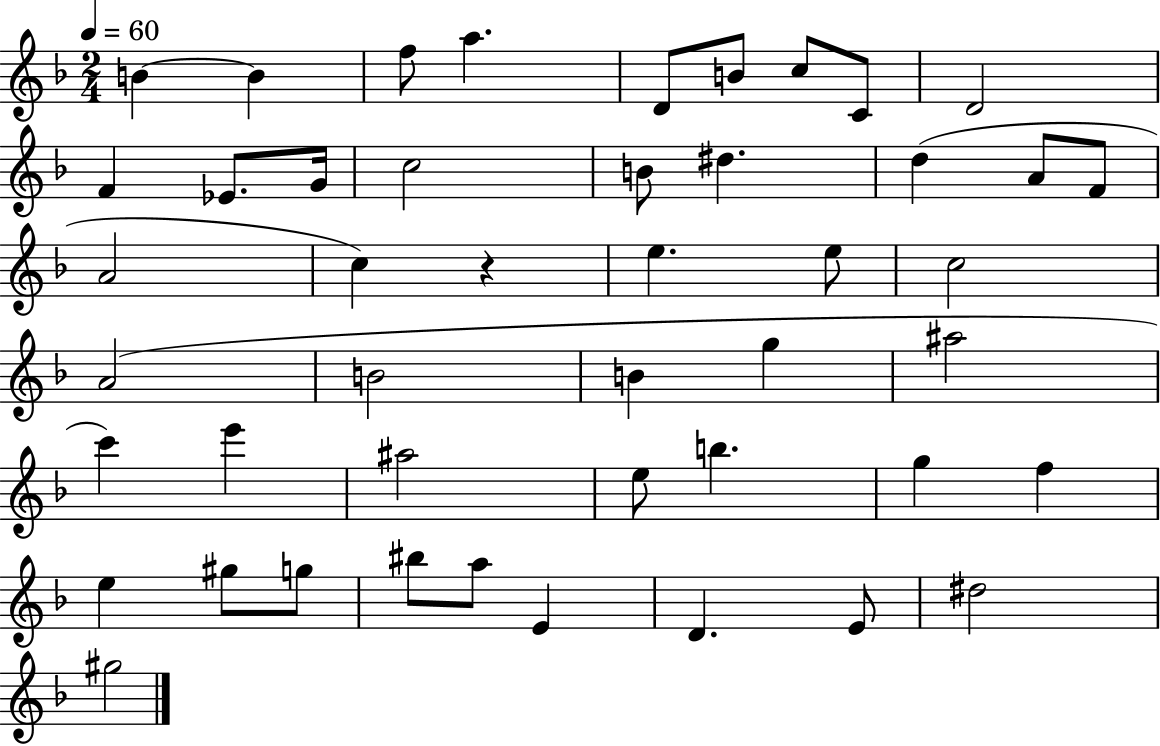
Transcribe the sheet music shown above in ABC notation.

X:1
T:
M:2/4
L:1/8
Q:1/4=60
K:F
=B2- =B2 | f a3 | D =B c C | D4 |
F2 _E3/2 G/2 | c4 | =B ^d3 | (d2 A F |
A4 | c2) z2 | e3 e | c4 |
(A4 | =B4 | =B2 g2 | ^a4 |
c'2) e'2 | ^a4 | e =b3 | g2 f2 |
e2 ^g =g | ^b a E2 | D3 E | ^d4 |
^g4 |]